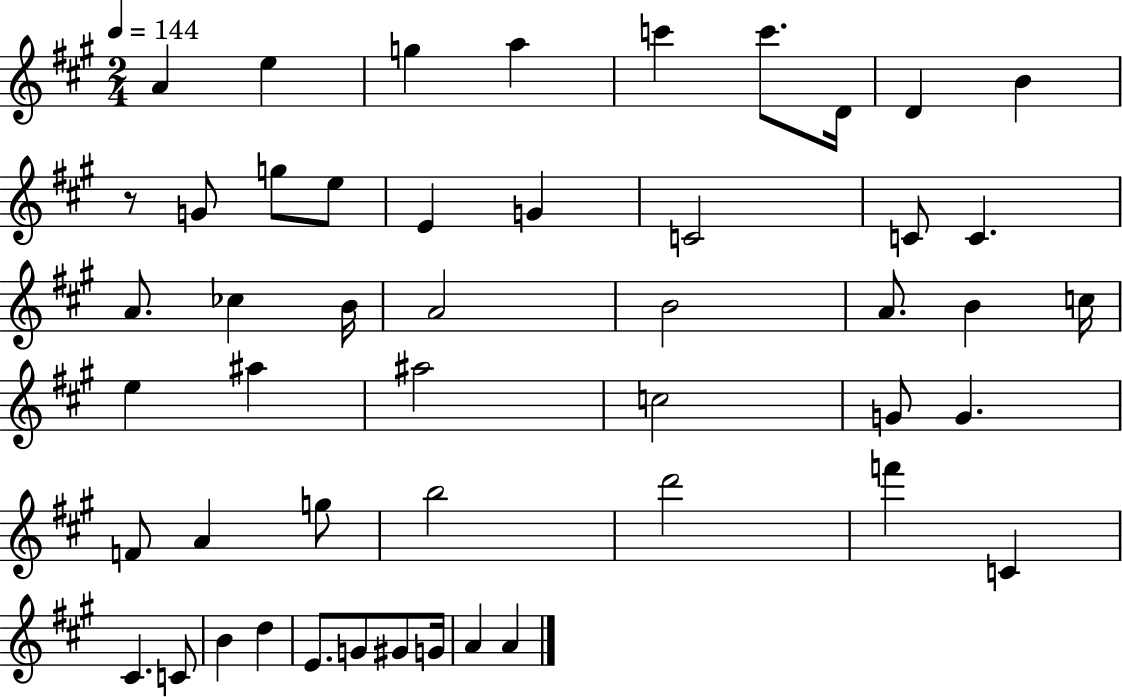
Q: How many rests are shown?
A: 1